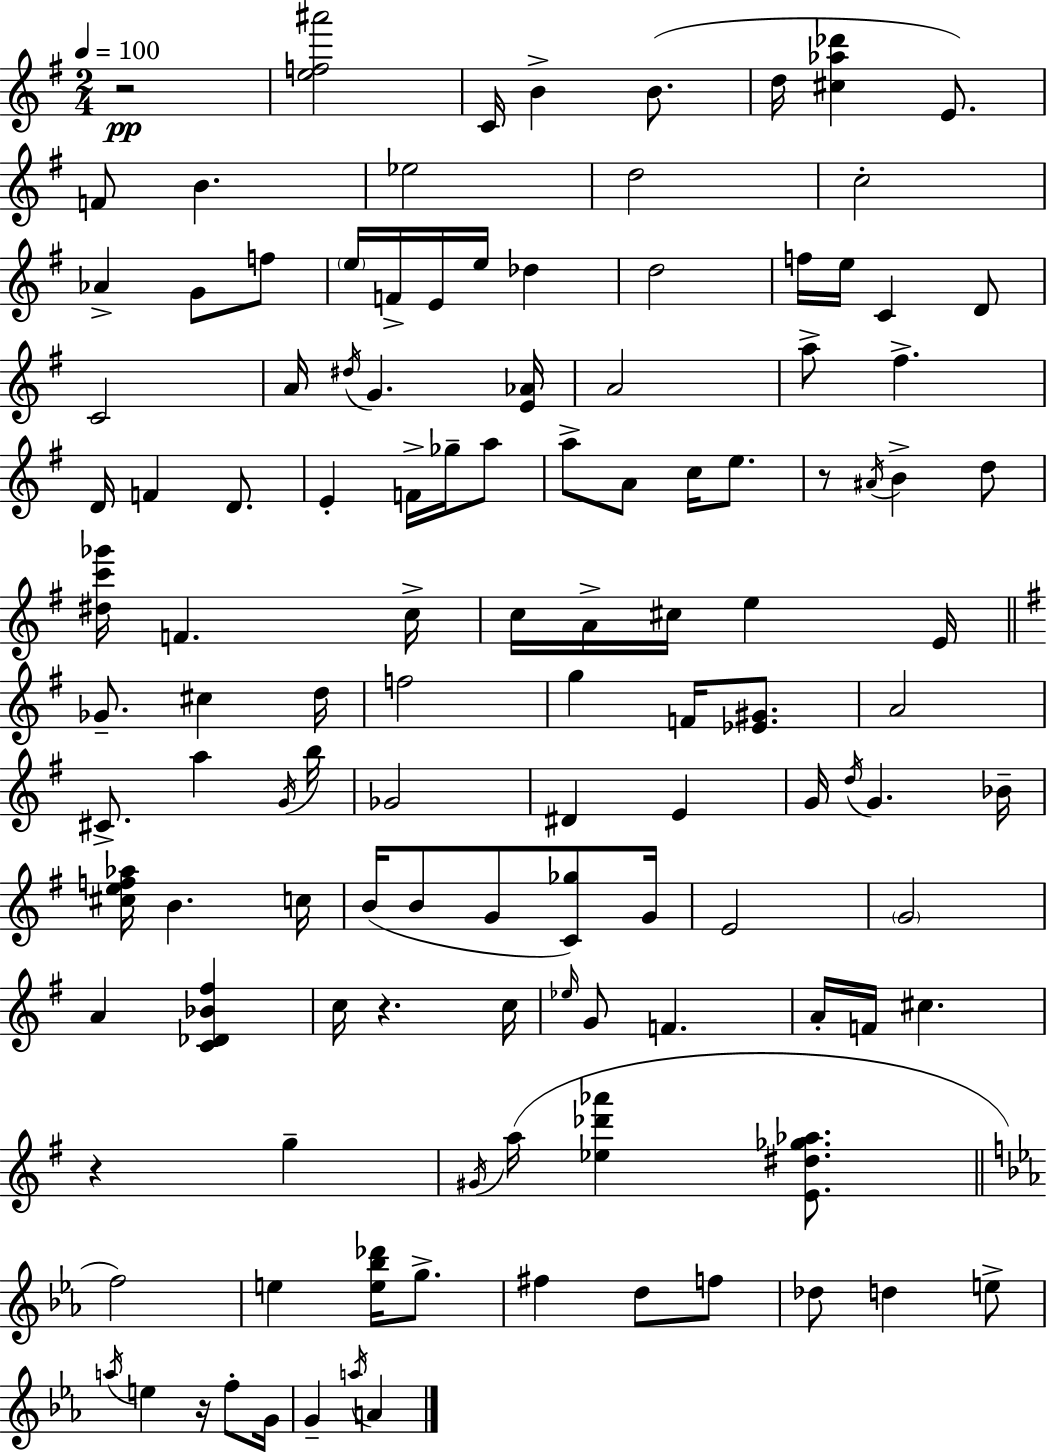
X:1
T:
M:2/4
L:1/8
Q:1/4=100
K:Em
!pp!z4 | [e=f^a']4 | C/2 !accent!B2 (B3/2 | d/2 [^c_a_d']2 E3/2) |
=F B3 | _e4 | d4 | .c4 |
!accent!_A2 G =f | e/2 !accent!=F/2 E/2 e/2 _d2 | d4 | =f/2 e/2 C2 D |
C4 | A/2 {/^d/2} G3 [E_A]/2 | A4 | !accent!a !accent!f3 |
D/2 =F2 D3/2 | .E2 !accent!=F/2 !tenuto!_g/2 a | !accent!a A c/2 e3/2 | z {/^A/2} !accent!B2 d |
[^dc'_g']/2 =F3 !accent!c/2 | c/2 !accent!A/2 ^c/2 e2 E/2 ||
K:Em
!tenuto!_G3/2 ^c2 d/2 | =f4 | g2 =F/2 [_E^G]3/2 | A4 |
!accent!^C3/2 a2 {/G/2} b/2 | _G4 | ^D2 E2 | G/2 {/d/2} G3 !tenuto!_B/2 |
[^ce=f_a]/2 B3 =c/2 | (B/2 B G [C_g]) =G/2 | E4 | G4 |
A2 [C_D_Bf]2 | c/2 z3 c/2 | {_e/2} G =F3 | .A/2 =F/2 ^c3 |
z2 !tenuto!g2 | {/^G/2} (a/2 [_e_d'_a']2 [=E^d_g_a]3/2 ||
K:Cm
f4) | =e2 [=eb_d']/2 !accent!g3/2 | ^f2 d =f | _d =d2 !accent!=e |
{/=a/2} =e2 z/2 .f G/2 | !tenuto!G2 {/=a/2} =A2 |]